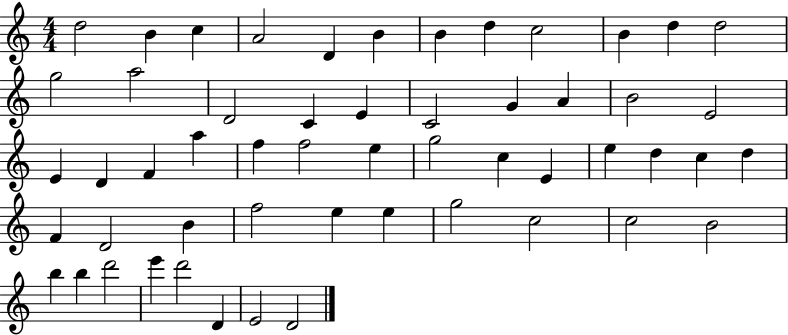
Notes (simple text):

D5/h B4/q C5/q A4/h D4/q B4/q B4/q D5/q C5/h B4/q D5/q D5/h G5/h A5/h D4/h C4/q E4/q C4/h G4/q A4/q B4/h E4/h E4/q D4/q F4/q A5/q F5/q F5/h E5/q G5/h C5/q E4/q E5/q D5/q C5/q D5/q F4/q D4/h B4/q F5/h E5/q E5/q G5/h C5/h C5/h B4/h B5/q B5/q D6/h E6/q D6/h D4/q E4/h D4/h